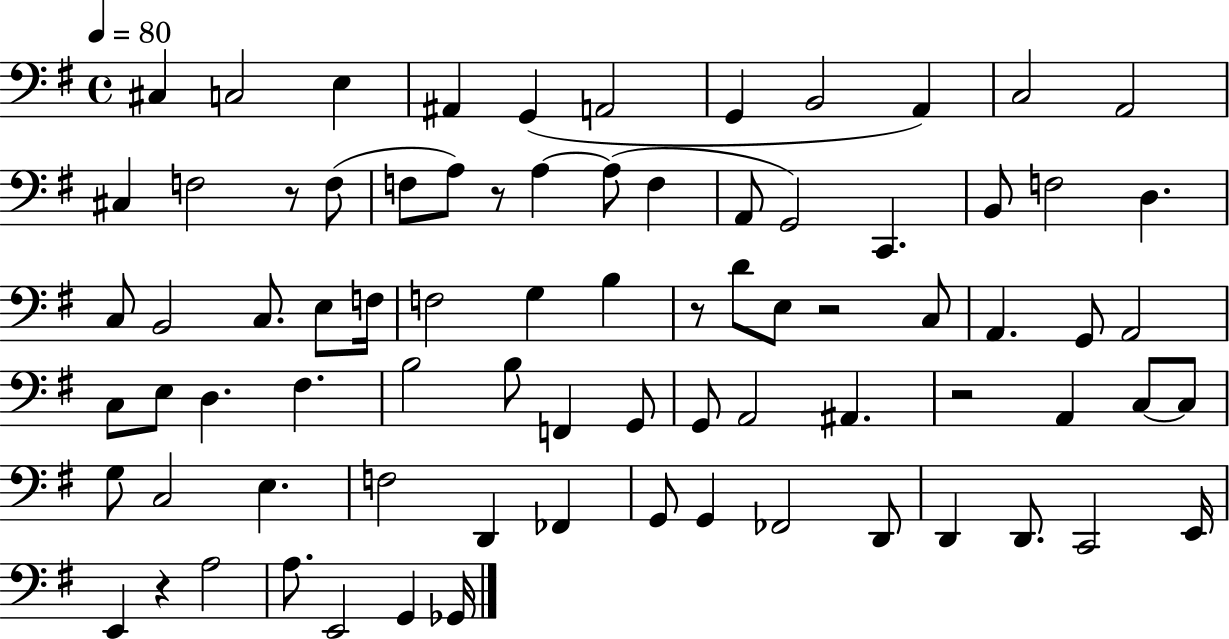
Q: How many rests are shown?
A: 6